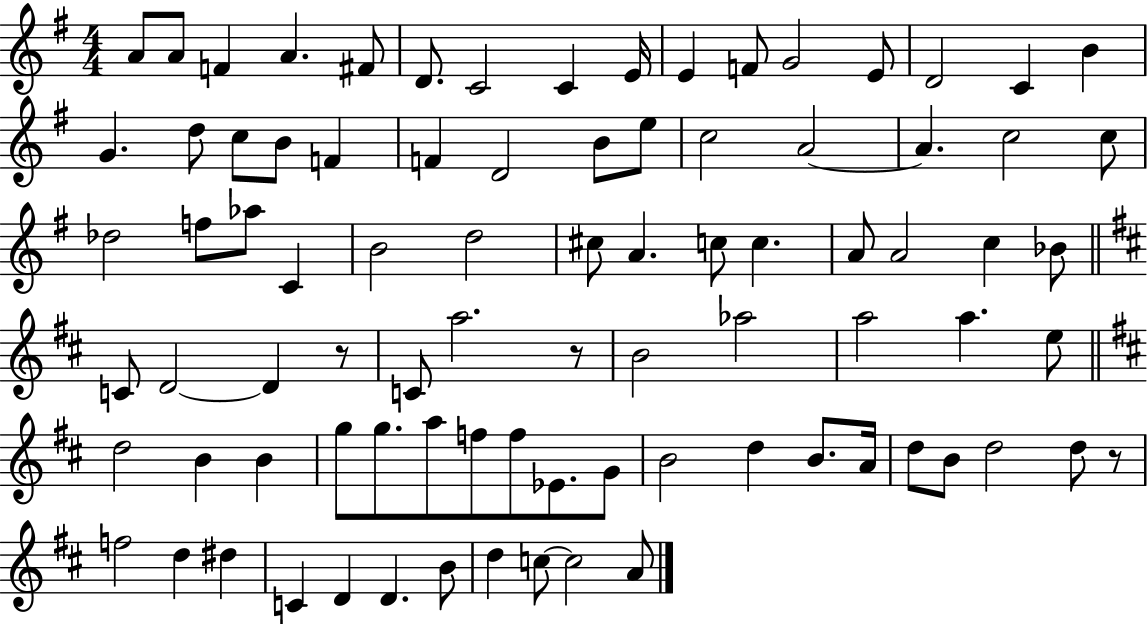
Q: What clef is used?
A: treble